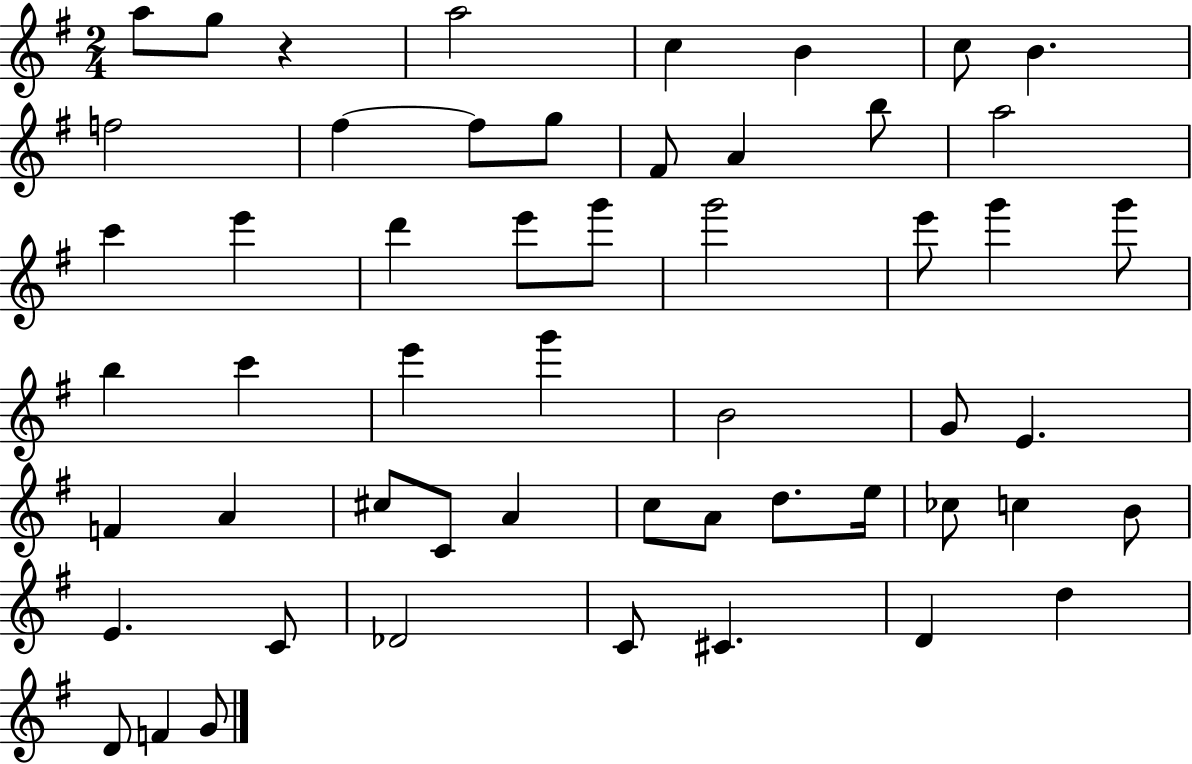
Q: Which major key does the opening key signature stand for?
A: G major